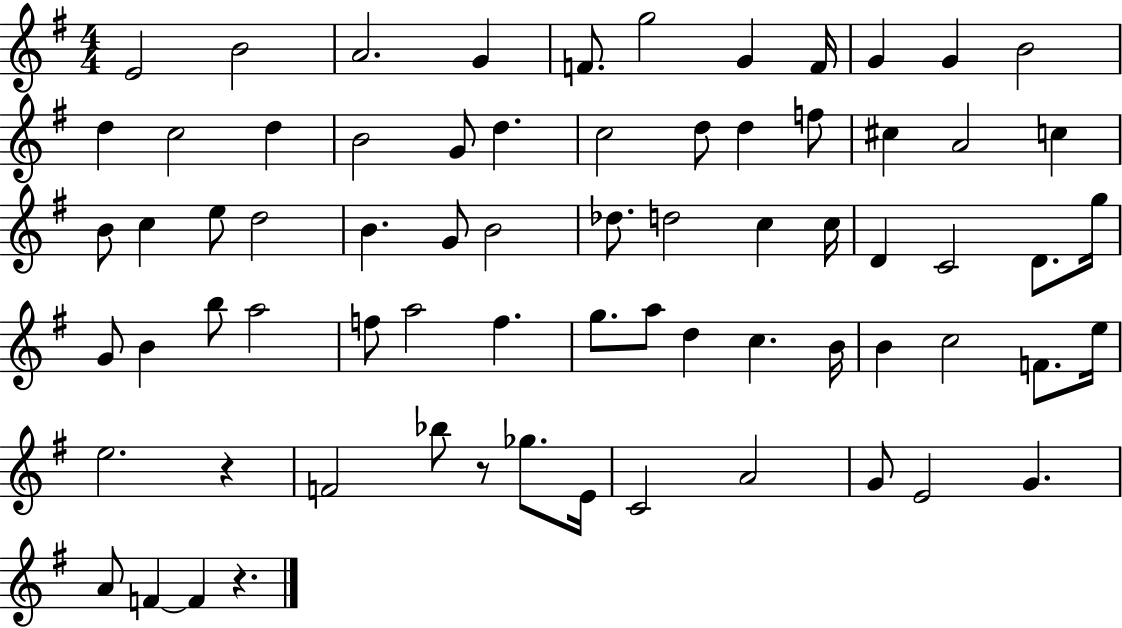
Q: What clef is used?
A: treble